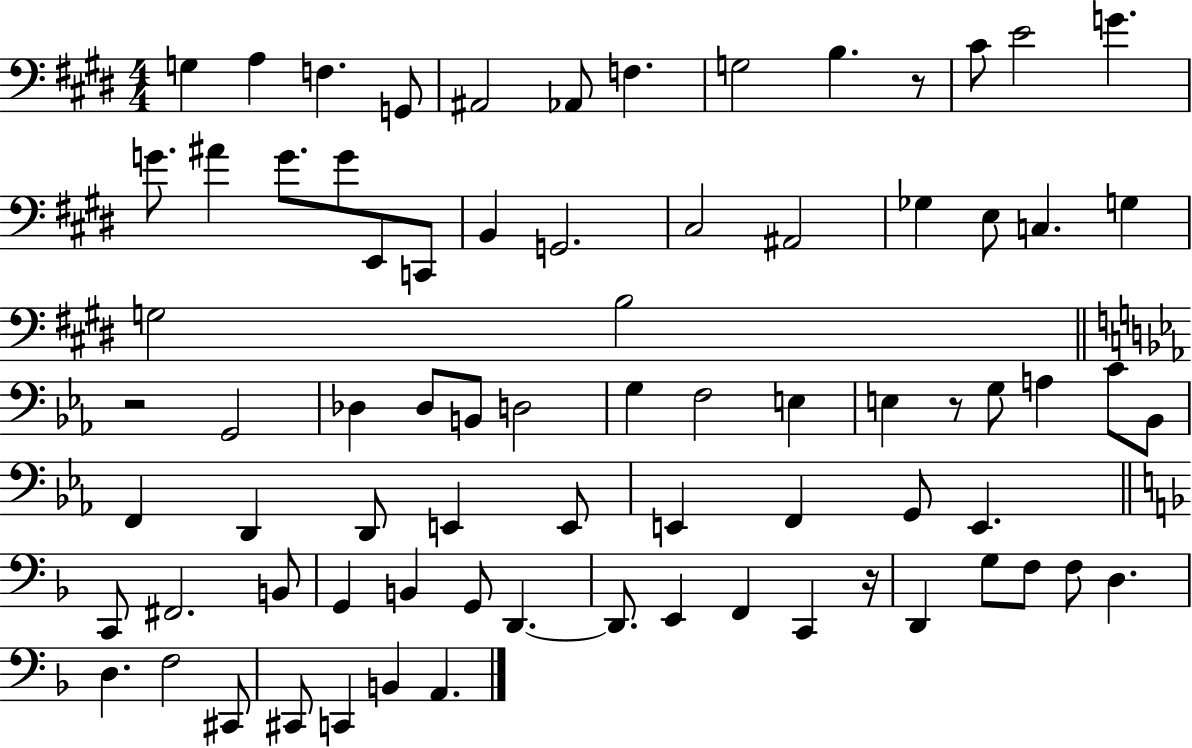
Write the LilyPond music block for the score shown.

{
  \clef bass
  \numericTimeSignature
  \time 4/4
  \key e \major
  g4 a4 f4. g,8 | ais,2 aes,8 f4. | g2 b4. r8 | cis'8 e'2 g'4. | \break g'8. ais'4 g'8. g'8 e,8 c,8 | b,4 g,2. | cis2 ais,2 | ges4 e8 c4. g4 | \break g2 b2 | \bar "||" \break \key c \minor r2 g,2 | des4 des8 b,8 d2 | g4 f2 e4 | e4 r8 g8 a4 c'8 bes,8 | \break f,4 d,4 d,8 e,4 e,8 | e,4 f,4 g,8 e,4. | \bar "||" \break \key f \major c,8 fis,2. b,8 | g,4 b,4 g,8 d,4.~ | d,8. e,4 f,4 c,4 r16 | d,4 g8 f8 f8 d4. | \break d4. f2 cis,8 | cis,8 c,4 b,4 a,4. | \bar "|."
}